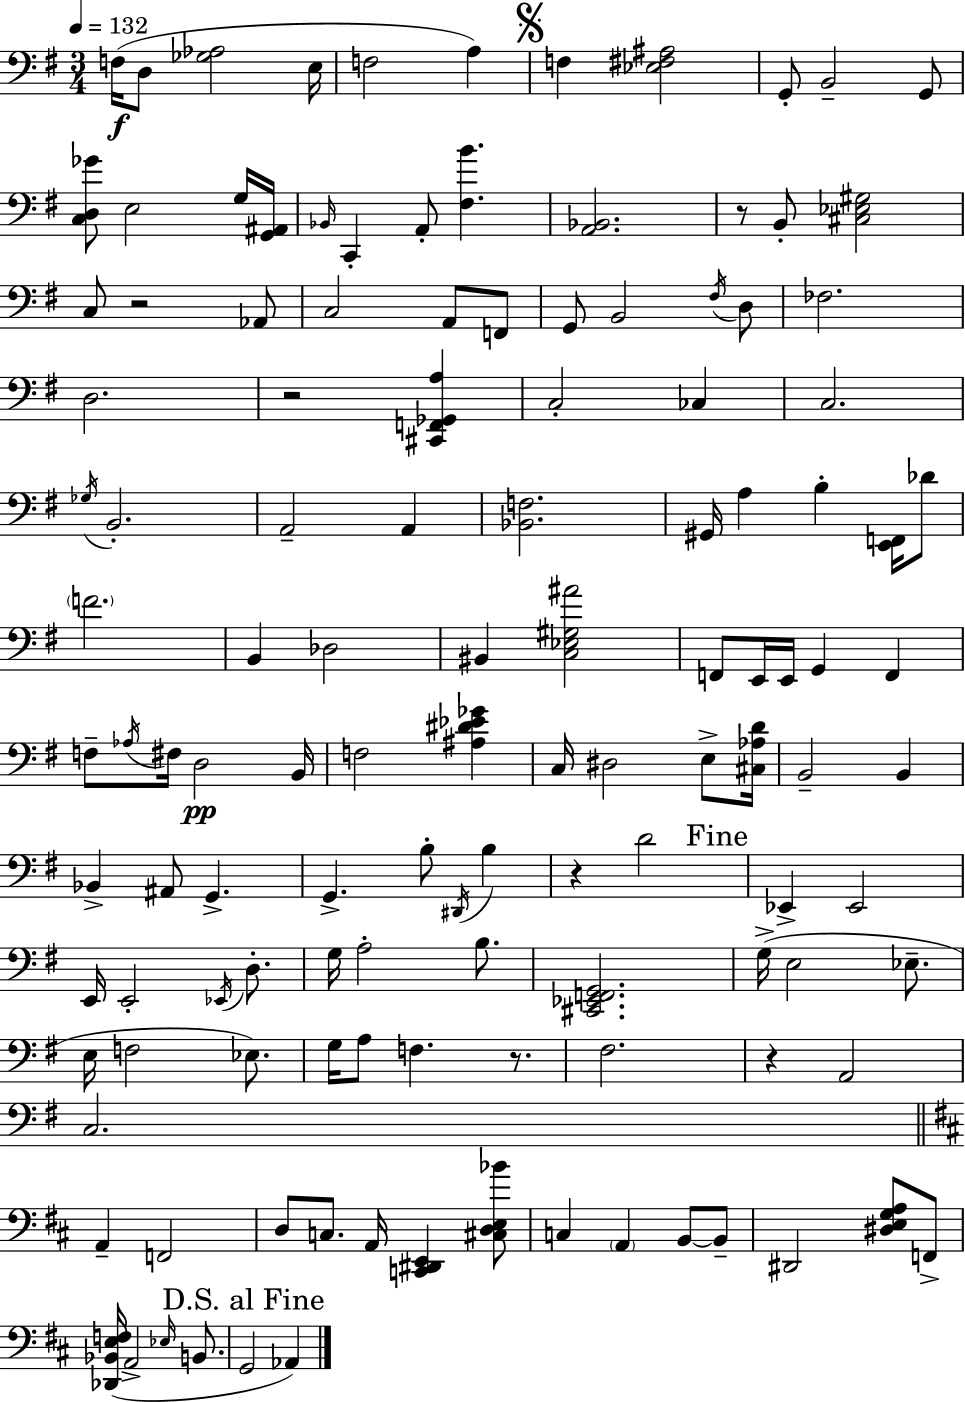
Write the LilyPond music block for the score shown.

{
  \clef bass
  \numericTimeSignature
  \time 3/4
  \key g \major
  \tempo 4 = 132
  f16(\f d8 <ges aes>2 e16 | f2 a4) | \mark \markup { \musicglyph "scripts.segno" } f4 <ees fis ais>2 | g,8-. b,2-- g,8 | \break <c d ges'>8 e2 g16 <g, ais,>16 | \grace { bes,16 } c,4-. a,8-. <fis b'>4. | <a, bes,>2. | r8 b,8-. <cis ees gis>2 | \break c8 r2 aes,8 | c2 a,8 f,8 | g,8 b,2 \acciaccatura { fis16 } d8 | fes2. | \break d2. | r2 <cis, f, ges, a>4 | c2-. ces4 | c2. | \break \acciaccatura { ges16 } b,2.-. | a,2-- a,4 | <bes, f>2. | gis,16 a4 b4-. <e, f,>16 des'8 | \break \parenthesize f'2. | b,4 des2 | bis,4 <c ees gis ais'>2 | f,8 e,16 e,16 g,4 f,4 | \break f8-- \acciaccatura { aes16 } fis16 d2\pp b,16 | f2 <ais dis' ees' ges'>4 | c16 dis2 e8-> <cis aes d'>16 | b,2-- b,4 | \break bes,4-> ais,8 g,4.-> | g,4.-> b8-. \acciaccatura { dis,16 } b4 | r4 d'2 | \once \override Score.RehearsalMark.break-visibility = #begin-of-line-invisible \once \override Score.RehearsalMark.self-alignment-X = #RIGHT \mark "Fine" ees,4-> ees,2 | \break e,16 e,2-. \acciaccatura { ees,16 } d8.-. | g16 a2-. b8. | <cis, ees, f, g,>2. | g16->( e2 ees8.-- | \break e16 f2 ees8.) | g16 a8 f4. r8. | fis2. | r4 a,2 | \break c2. | \bar "||" \break \key d \major a,4-- f,2 | d8 c8. a,16 <c, dis, e,>4 <cis d e bes'>8 | c4 \parenthesize a,4 b,8~ b,8-- | dis,2 <dis e g a>8 f,8-> | \break <des, bes, e f>16( a,2-> \grace { ees16 } b,8. | g,2 aes,4) | \once \override Score.RehearsalMark.break-visibility = #begin-of-line-invisible \once \override Score.RehearsalMark.self-alignment-X = #RIGHT \mark "D.S. al Fine" \bar "|."
}